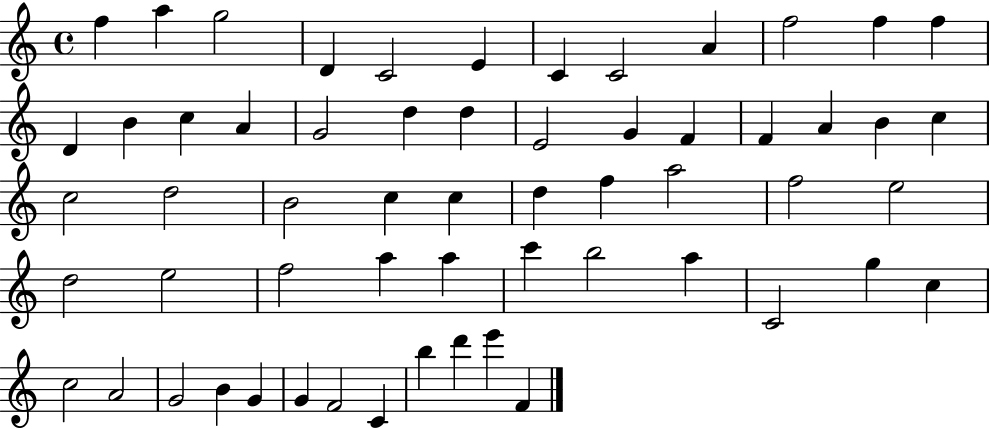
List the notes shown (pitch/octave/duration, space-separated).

F5/q A5/q G5/h D4/q C4/h E4/q C4/q C4/h A4/q F5/h F5/q F5/q D4/q B4/q C5/q A4/q G4/h D5/q D5/q E4/h G4/q F4/q F4/q A4/q B4/q C5/q C5/h D5/h B4/h C5/q C5/q D5/q F5/q A5/h F5/h E5/h D5/h E5/h F5/h A5/q A5/q C6/q B5/h A5/q C4/h G5/q C5/q C5/h A4/h G4/h B4/q G4/q G4/q F4/h C4/q B5/q D6/q E6/q F4/q